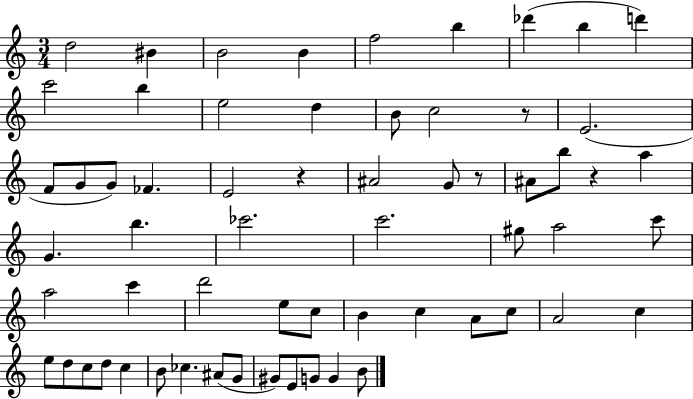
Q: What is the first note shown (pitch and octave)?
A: D5